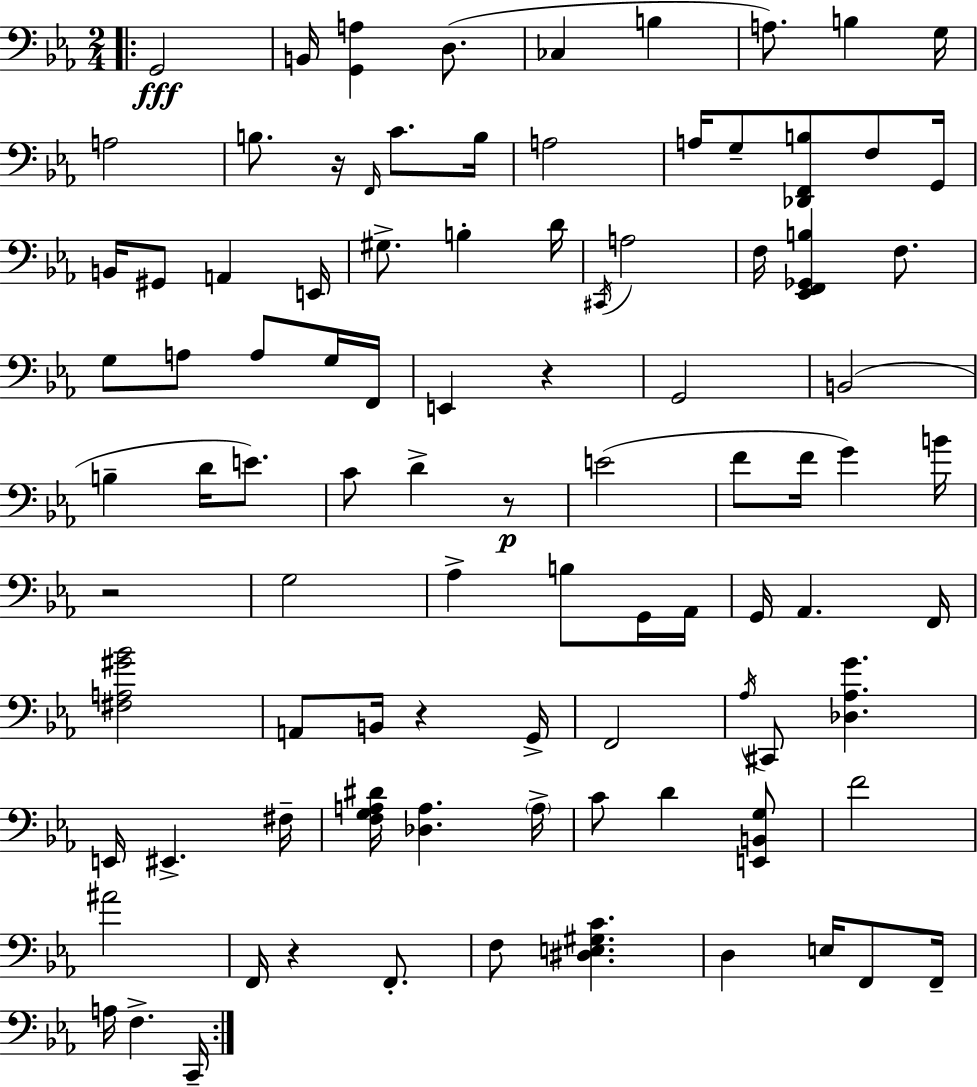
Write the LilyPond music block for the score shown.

{
  \clef bass
  \numericTimeSignature
  \time 2/4
  \key ees \major
  \repeat volta 2 { \bar ".|:" g,2\fff | b,16 <g, a>4 d8.( | ces4 b4 | a8.) b4 g16 | \break a2 | b8. r16 \grace { f,16 } c'8. b16 | a2 | a16 g8-- <des, f, b>8 f8 g,16 | \break b,16 gis,8 a,4 e,16 | gis8.-> b4-. d'16 | \acciaccatura { cis,16 } a2 | f16 <ees, f, ges, b>4 f8. | \break g8 a8 a8 g16 f,16 | e,4 r4 | g,2 | b,2( | \break b4-- d'16 e'8.) | c'8 d'4-> r8\p | e'2( | f'8 f'16 g'4) b'16 | \break r2 | g2 | aes4-> b8 g,16 aes,16 | g,16 aes,4. f,16 | \break <fis a gis' bes'>2 | a,8 b,16 r4 g,16-> | f,2 | \acciaccatura { aes16 } cis,8 <des aes g'>4. | \break e,16 eis,4.-> fis16-- | <f g a dis'>16 <des a>4. \parenthesize a16-> | c'8 d'4 <e, b, g>8 | f'2 | \break ais'2 | f,16 r4 f,8.-. | f8 <dis e gis c'>4. | d4 e16 f,8 f,16-- | \break a16 f4.-> c,16-- | }
}